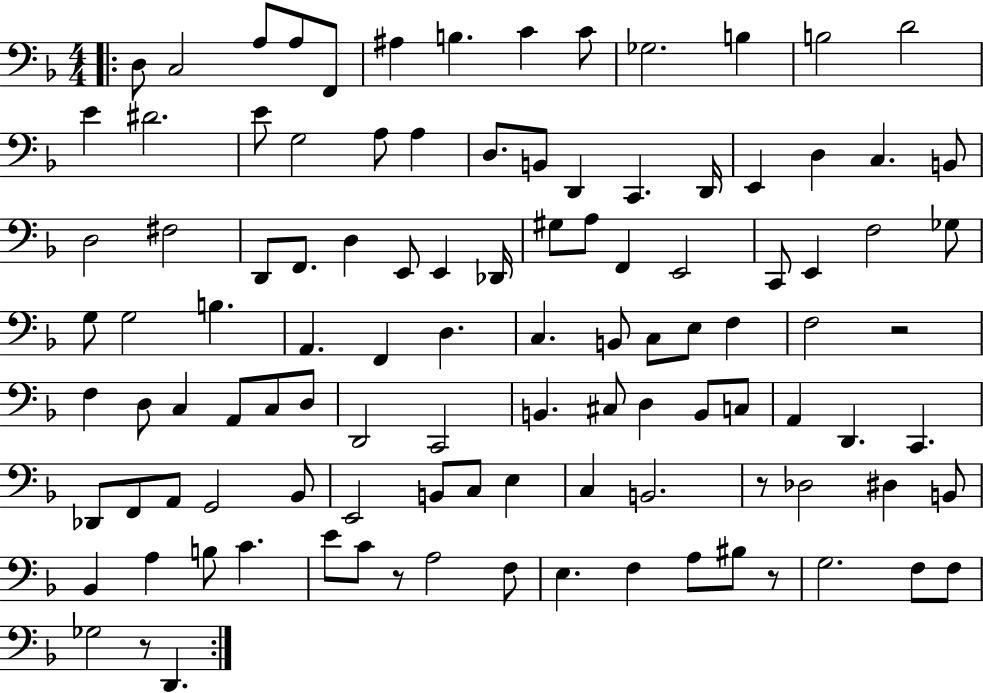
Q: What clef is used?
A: bass